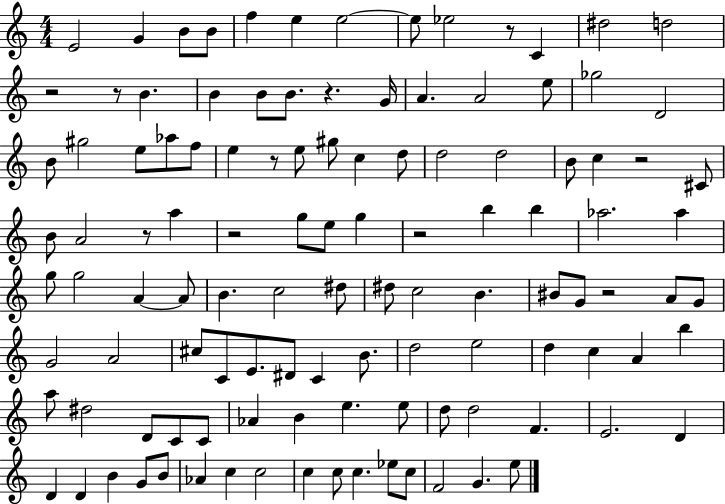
E4/h G4/q B4/e B4/e F5/q E5/q E5/h E5/e Eb5/h R/e C4/q D#5/h D5/h R/h R/e B4/q. B4/q B4/e B4/e. R/q. G4/s A4/q. A4/h E5/e Gb5/h D4/h B4/e G#5/h E5/e Ab5/e F5/e E5/q R/e E5/e G#5/e C5/q D5/e D5/h D5/h B4/e C5/q R/h C#4/e B4/e A4/h R/e A5/q R/h G5/e E5/e G5/q R/h B5/q B5/q Ab5/h. Ab5/q G5/e G5/h A4/q A4/e B4/q. C5/h D#5/e D#5/e C5/h B4/q. B#4/e G4/e R/h A4/e G4/e G4/h A4/h C#5/e C4/e E4/e. D#4/e C4/q B4/e. D5/h E5/h D5/q C5/q A4/q B5/q A5/e D#5/h D4/e C4/e C4/e Ab4/q B4/q E5/q. E5/e D5/e D5/h F4/q. E4/h. D4/q D4/q D4/q B4/q G4/e B4/e Ab4/q C5/q C5/h C5/q C5/e C5/q. Eb5/e C5/e F4/h G4/q. E5/e